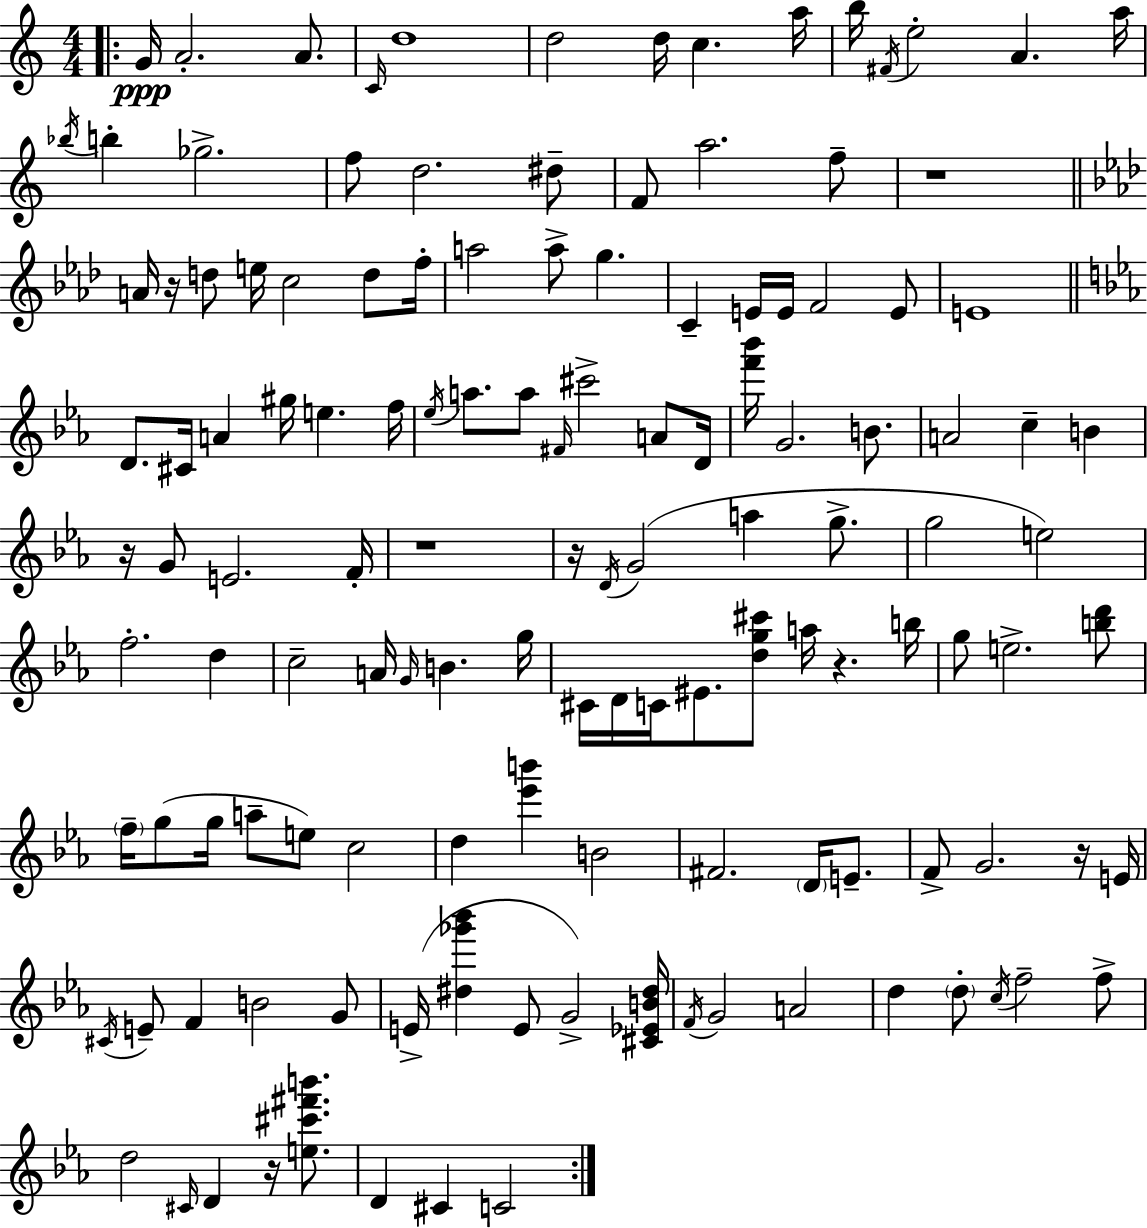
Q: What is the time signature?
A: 4/4